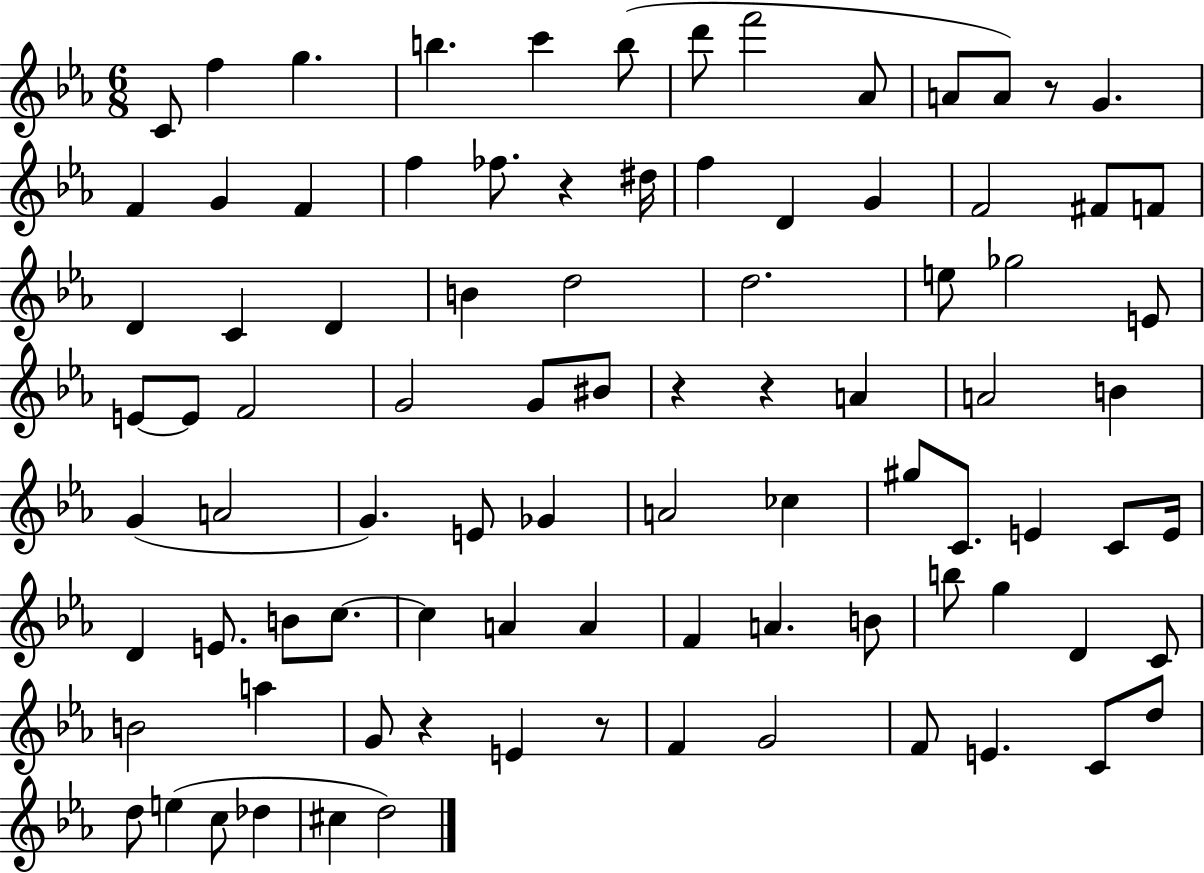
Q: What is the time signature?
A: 6/8